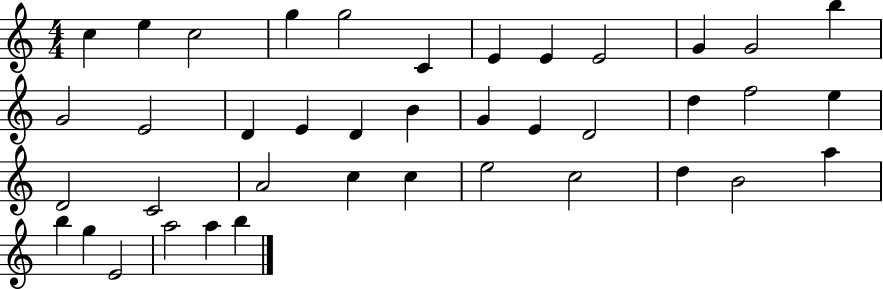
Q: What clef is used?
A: treble